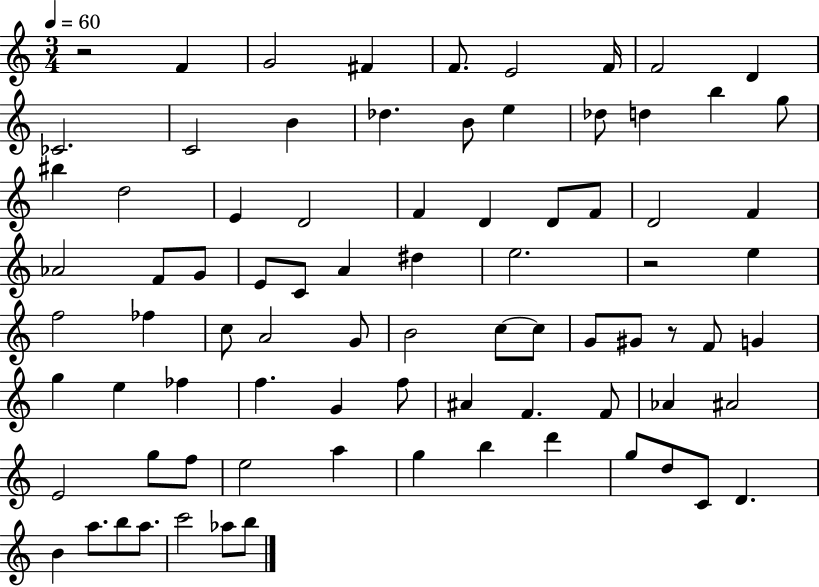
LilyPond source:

{
  \clef treble
  \numericTimeSignature
  \time 3/4
  \key c \major
  \tempo 4 = 60
  r2 f'4 | g'2 fis'4 | f'8. e'2 f'16 | f'2 d'4 | \break ces'2. | c'2 b'4 | des''4. b'8 e''4 | des''8 d''4 b''4 g''8 | \break bis''4 d''2 | e'4 d'2 | f'4 d'4 d'8 f'8 | d'2 f'4 | \break aes'2 f'8 g'8 | e'8 c'8 a'4 dis''4 | e''2. | r2 e''4 | \break f''2 fes''4 | c''8 a'2 g'8 | b'2 c''8~ c''8 | g'8 gis'8 r8 f'8 g'4 | \break g''4 e''4 fes''4 | f''4. g'4 f''8 | ais'4 f'4. f'8 | aes'4 ais'2 | \break e'2 g''8 f''8 | e''2 a''4 | g''4 b''4 d'''4 | g''8 d''8 c'8 d'4. | \break b'4 a''8. b''8 a''8. | c'''2 aes''8 b''8 | \bar "|."
}